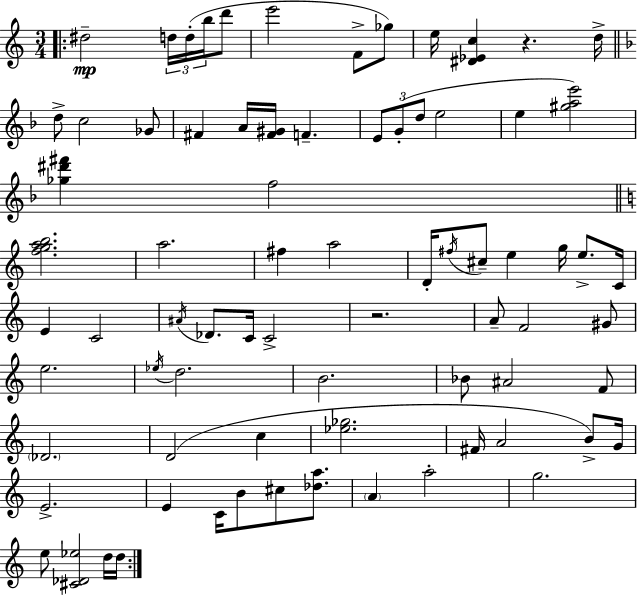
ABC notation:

X:1
T:
M:3/4
L:1/8
K:Am
|: !mp!!tenuto!^d4 (3=d/2 (.=d/2 b/2 =d' | e'4 !accent!F _g) | e/2 [^D_Ec]2 z3 !accent!=d/2 ||
K:F
!accent!d c4 _G | ^F2 A/2 [^F^G]/2 !tenuto!=F3 | (3E (.G d e4 | e2 [^gae']4) |
[_g^d'^f']2 =f4 ||
K:Am
[fgab]6 | a6 | ^f2 a4 | .D/2 {/^f/2} !tenuto!^c e2 g/2 !accent!e3/2 =C/2 |
E2 C4 | {/^A/2} _D3/2 C/2 !accent!C4 | z6 | !tenuto!A F4 ^G |
e6 | {/_e/2} d6 | B6 | _B ^A4 F |
_D6 | (D4 c2 | [_e_g]6 | ^F/2 A4 !accent!B) G/2 |
!accent!E6 | E2 C/2 B ^c [_da]3/2 | A2 .a4 | g6 |
e [^C_D_e]4 =d/2 =d/2 :|